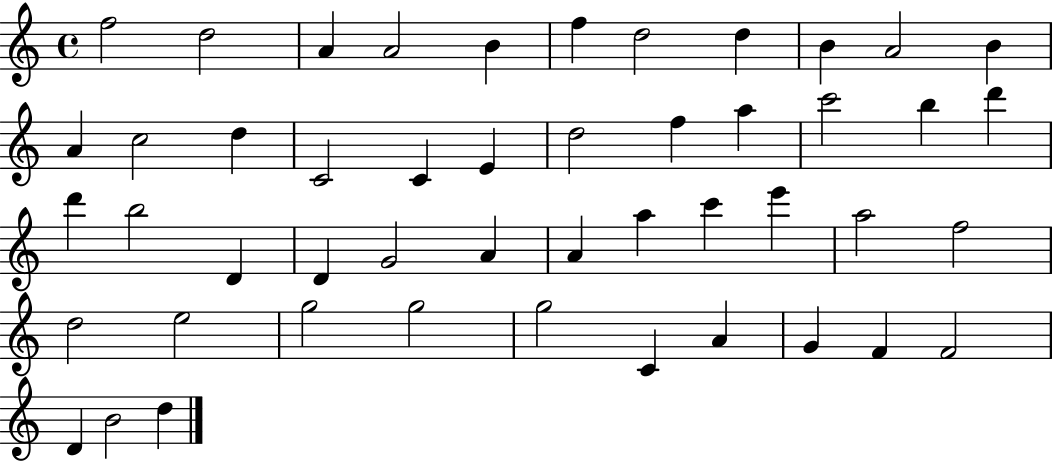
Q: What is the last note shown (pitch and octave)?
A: D5